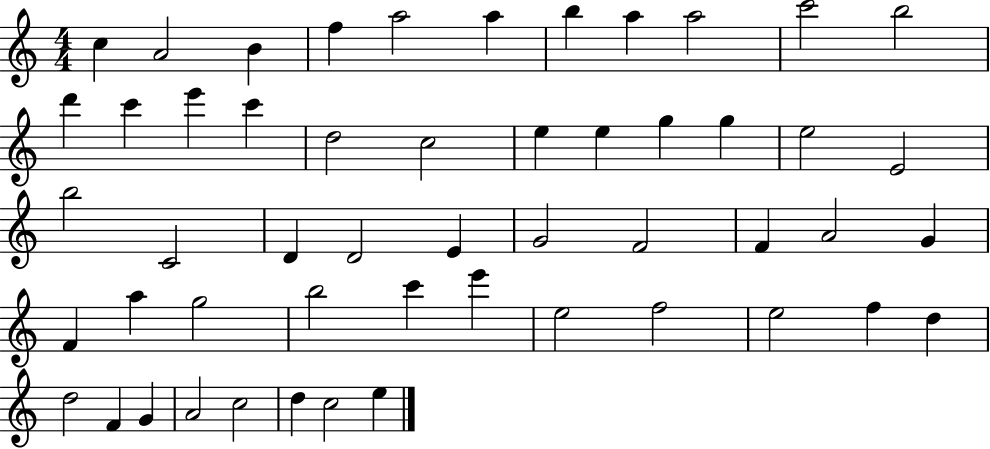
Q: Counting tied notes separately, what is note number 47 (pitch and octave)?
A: G4